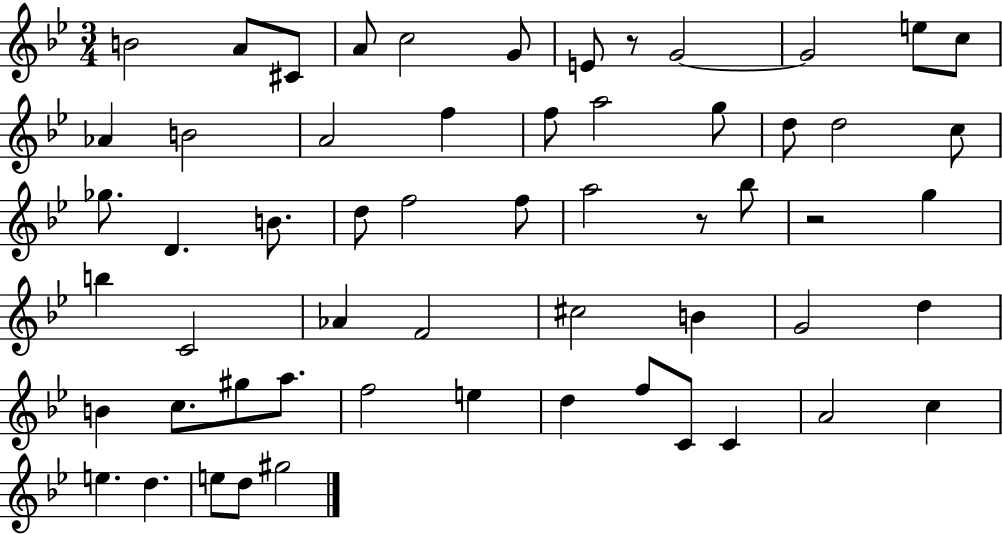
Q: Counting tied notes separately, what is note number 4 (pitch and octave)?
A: A4